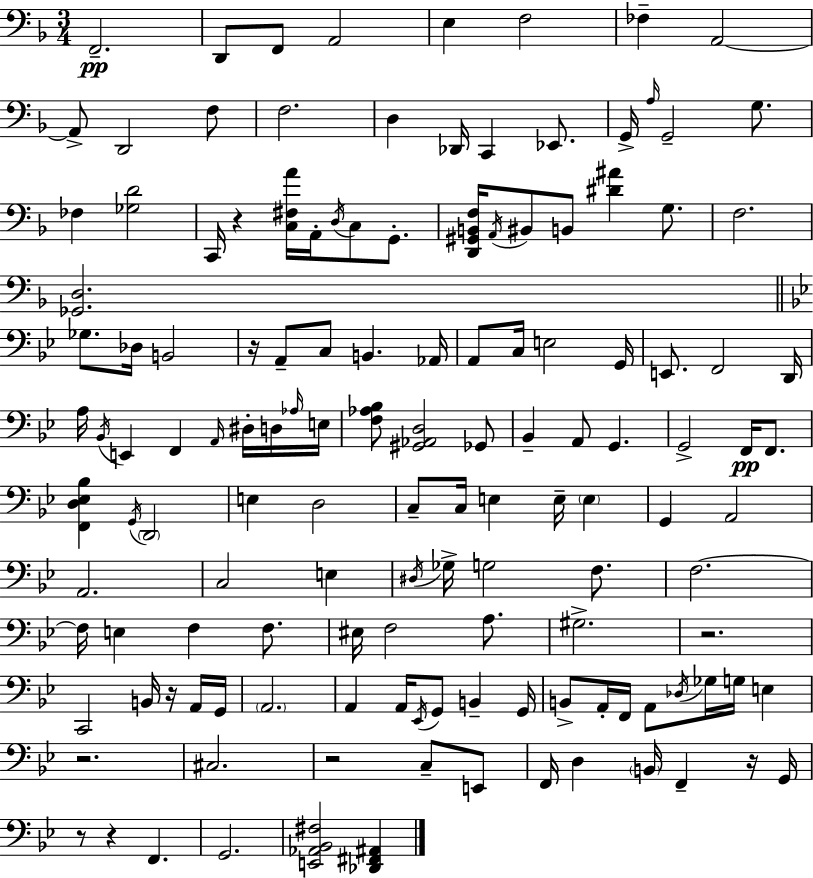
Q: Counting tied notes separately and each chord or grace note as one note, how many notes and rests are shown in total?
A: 136